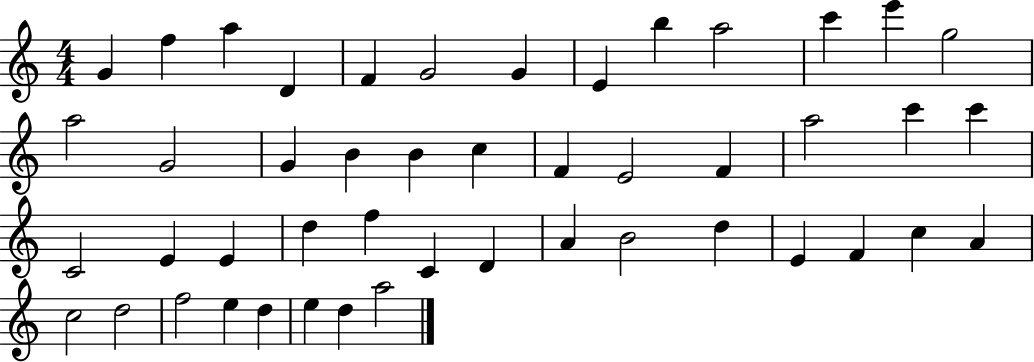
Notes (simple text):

G4/q F5/q A5/q D4/q F4/q G4/h G4/q E4/q B5/q A5/h C6/q E6/q G5/h A5/h G4/h G4/q B4/q B4/q C5/q F4/q E4/h F4/q A5/h C6/q C6/q C4/h E4/q E4/q D5/q F5/q C4/q D4/q A4/q B4/h D5/q E4/q F4/q C5/q A4/q C5/h D5/h F5/h E5/q D5/q E5/q D5/q A5/h